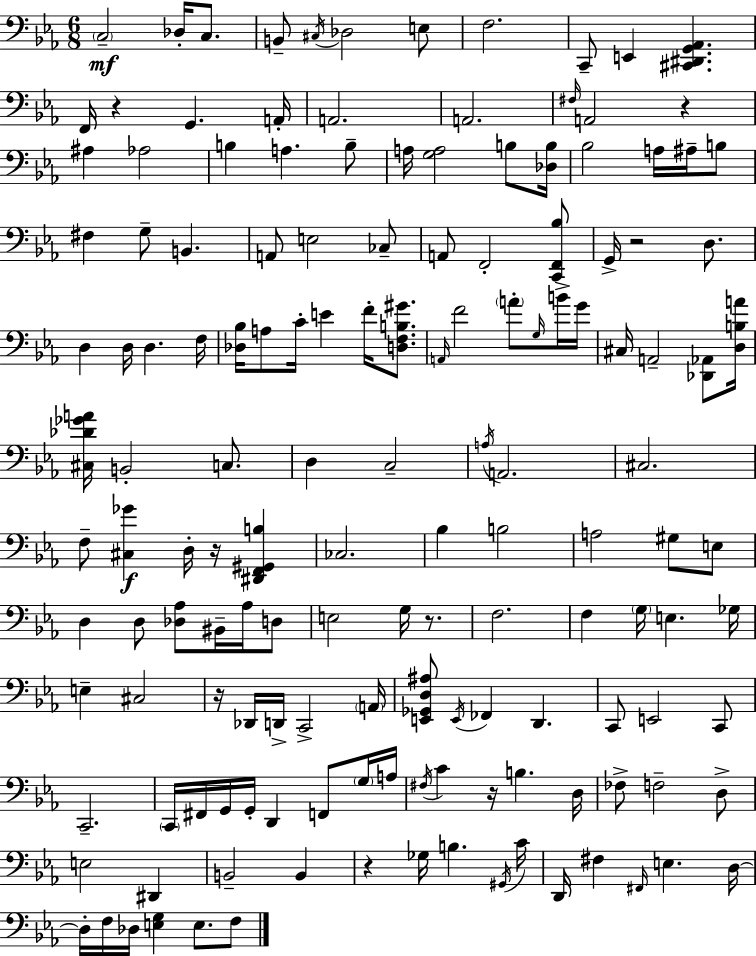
{
  \clef bass
  \numericTimeSignature
  \time 6/8
  \key ees \major
  \parenthesize c2--\mf des16-. c8. | b,8-- \acciaccatura { cis16 } des2 e8 | f2. | c,8-- e,4 <cis, dis, g, aes,>4. | \break f,16 r4 g,4. a,16-. | a,2. | a,2. | \grace { fis16 } a,2 r4 | \break ais4 aes2 | b4 a4. b8-- | a16 <g a>2 b8 <des b>16 | bes2 a16 ais16-- b8 | \break fis4 g8-- b,4. | a,8 e2 ces8-- | a,8 f,2-. <c, f, bes>8 | g,16-> r2 d8. | \break d4 d16 d4. f16 | <des bes>16 a8 c'16-. e'4 f'16-. <d f b gis'>8. | \grace { a,16 } f'2 \parenthesize a'8-. \grace { g16 } b'16-> g'16 | cis16 a,2-- <des, aes,>8 <d b a'>16 | \break <cis des' ges' a'>16 b,2-. c8. | d4 c2-- | \acciaccatura { a16 } a,2. | cis2. | \break f8-- <cis ges'>4\f d16-. r16 <dis, f, gis, b>4 | ces2. | bes4 b2 | a2 gis8 e8 | \break d4 d8 <des aes>8 bis,16-- aes16 d8 | e2 g16 r8. | f2. | f4 \parenthesize g16 e4. ges16 | \break e4-- cis2 | r16 des,16 d,16-> c,2-> \parenthesize a,16 | <e, ges, d ais>8 \acciaccatura { e,16 } fes,4 d,4. | c,8 e,2 c,8 | \break c,2.-- | \parenthesize c,16 fis,16 g,16 g,16-. d,4 f,8 \parenthesize g16 a16 | \acciaccatura { fis16 } c'4 r16 b4. d16 | fes8-> f2-- d8-> | \break e2 dis,4 | b,2-- b,4 | r4 ges16 b4. \acciaccatura { gis,16 } c'16 | d,16 fis4 \grace { fis,16 } e4. d16~ | \break d16-. f16 des16 <e g>4 e8. f8 | \bar "|."
}